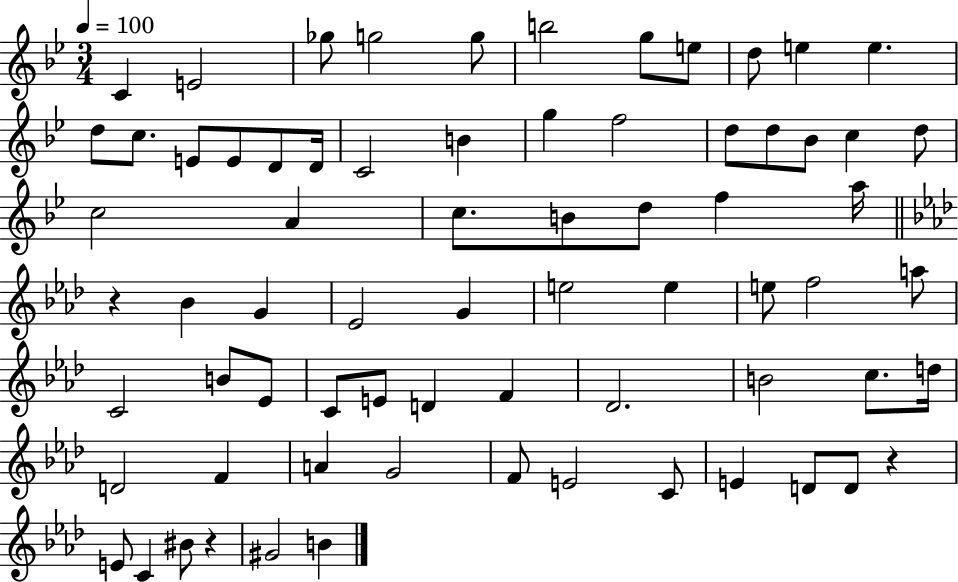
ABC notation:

X:1
T:
M:3/4
L:1/8
Q:1/4=100
K:Bb
C2 =E4 | _g =g4 =g | =b4 g =e | d =e2 =e3 |
d c3/2 =E =E D D/2 | C4 =B2 | g2 f4 | d d B c2 d |
c4 A2 | c3/2 =B d f2 a/2 ||
K:Ab
z2 B2 G2 | E4 G2 | =e4 =e2 | =e f4 =a |
C4 =B E | C =E =D2 F2 | D6 | =B4 c3/2 =d/2 |
=D4 F2 | =A2 G4 | F =E4 C | =E2 =D =D z2 |
=E C2 ^B z2 | ^G4 =B2 |]